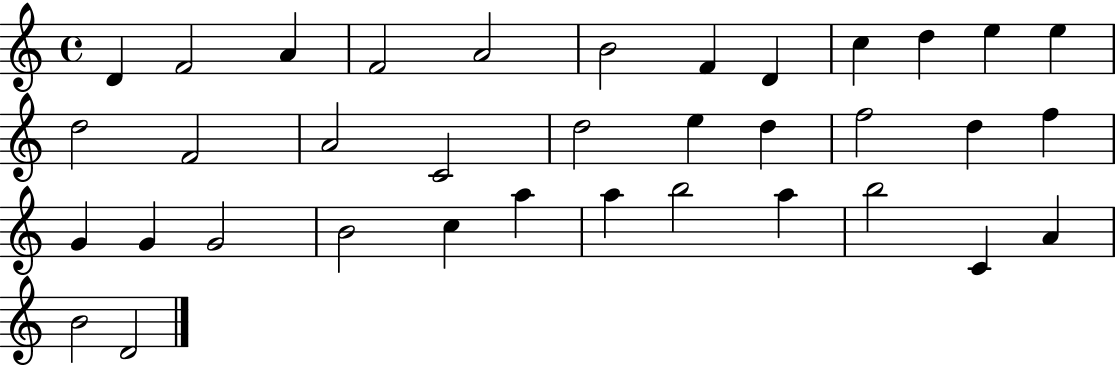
D4/q F4/h A4/q F4/h A4/h B4/h F4/q D4/q C5/q D5/q E5/q E5/q D5/h F4/h A4/h C4/h D5/h E5/q D5/q F5/h D5/q F5/q G4/q G4/q G4/h B4/h C5/q A5/q A5/q B5/h A5/q B5/h C4/q A4/q B4/h D4/h